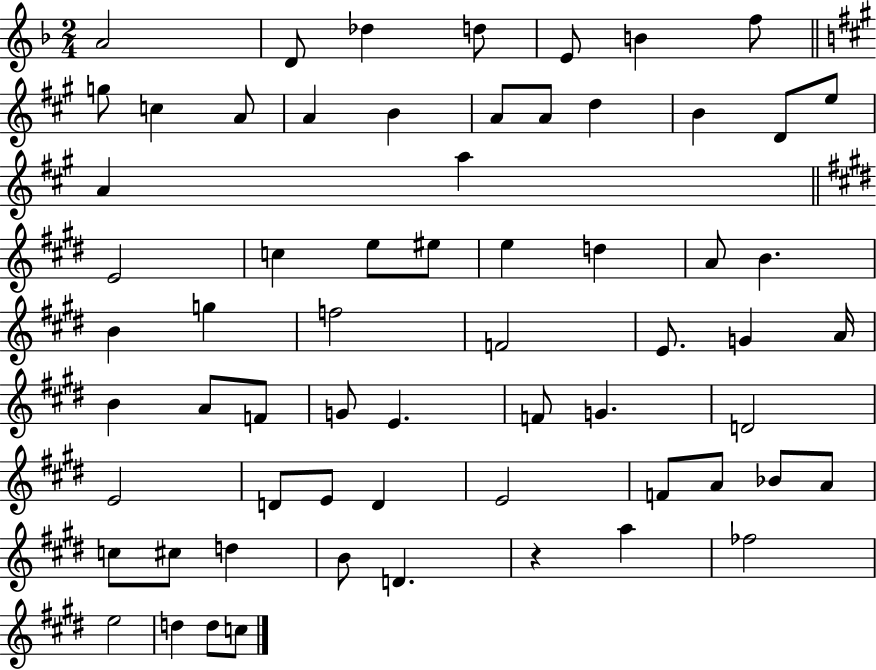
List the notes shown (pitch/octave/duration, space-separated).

A4/h D4/e Db5/q D5/e E4/e B4/q F5/e G5/e C5/q A4/e A4/q B4/q A4/e A4/e D5/q B4/q D4/e E5/e A4/q A5/q E4/h C5/q E5/e E#5/e E5/q D5/q A4/e B4/q. B4/q G5/q F5/h F4/h E4/e. G4/q A4/s B4/q A4/e F4/e G4/e E4/q. F4/e G4/q. D4/h E4/h D4/e E4/e D4/q E4/h F4/e A4/e Bb4/e A4/e C5/e C#5/e D5/q B4/e D4/q. R/q A5/q Fb5/h E5/h D5/q D5/e C5/e